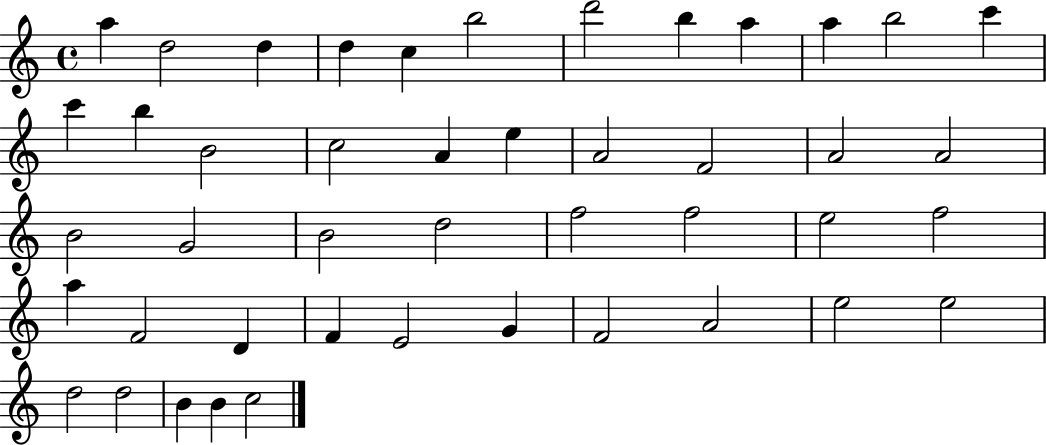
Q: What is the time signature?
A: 4/4